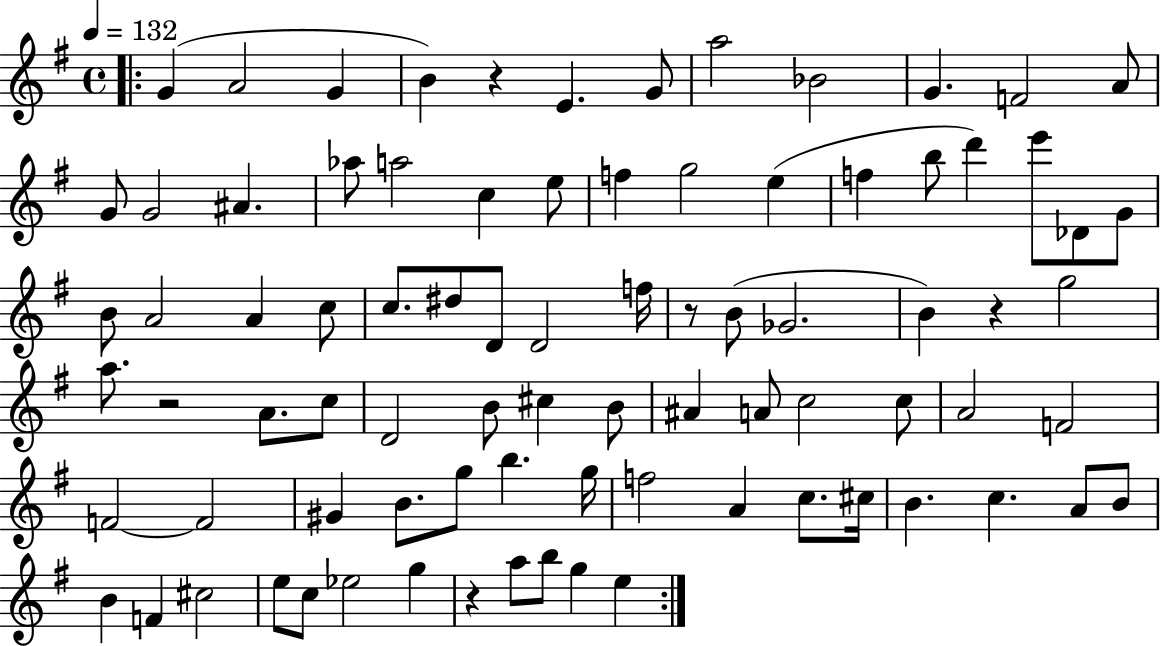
X:1
T:
M:C
L:1/8
Q:1/4=132
K:G
|: (G2 A4 G2 | B2) z2 E3 G | a4 _B4 | G3 =F4 A |
G G4 ^A3 | _a =a4 c2 e | =f2 g4 (e2 | =f2 b d'2) e' _D G |
B A4 A2 c | c3/2 ^d =D =D4 =f/2 | z (B _G6 | B2) z2 g4 |
a3/2 z4 A3/2 c | D4 B ^c2 B | ^A2 =A c4 c | A4 =F4 |
=F4- =F4 | ^G2 B3/2 =g b3 =g/2 | =f4 A2 c3/2 ^c/2 | B3 c3 A B |
B2 =F2 ^c4 | e c _e4 g2 | z2 a b g2 e2 :|